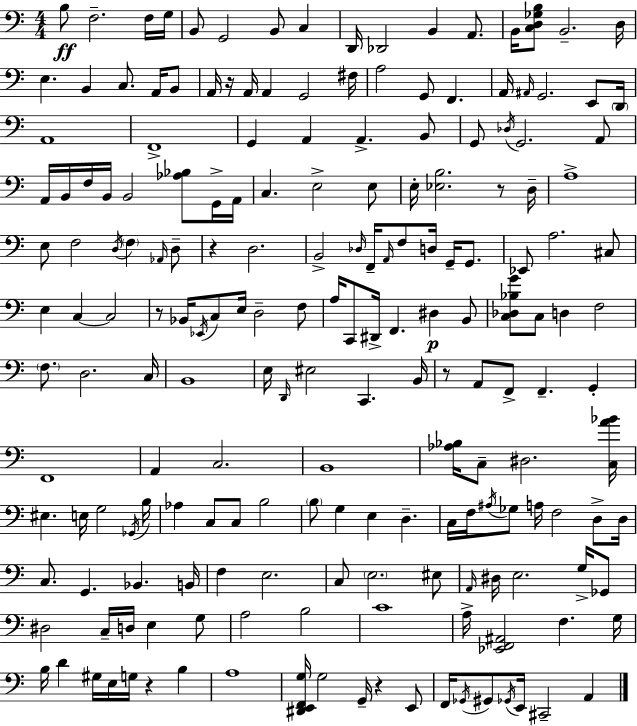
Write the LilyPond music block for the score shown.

{
  \clef bass
  \numericTimeSignature
  \time 4/4
  \key a \minor
  b8\ff f2.-- f16 g16 | b,8 g,2 b,8 c4 | d,16 des,2 b,4 a,8. | b,16 <c d ges b>8 b,2.-- d16 | \break e4. b,4 c8. a,16 b,8 | a,16 r16 a,16 a,4 g,2 fis16 | a2 g,8 f,4. | a,16 \grace { ais,16 } g,2. e,8 \parenthesize d,16 | \break a,1 | f,1-> | g,4 a,4 a,4.-> b,8 | g,8 \acciaccatura { des16 } g,2. a,8 | \break a,16 b,16 f16 b,16 b,2 <aes bes>8 g,16-> a,16 | c4. e2-> e8 | e16-. <ees b>2. r8 d16-- | a1-> | \break e8 f2 \acciaccatura { d16 } \parenthesize f4 \grace { aes,16 } d8-- | r4 d2. | b,2-> \grace { des16 } f,16-- \grace { a,16 } f8 d16 g,16-- g,8. | ees,8 a2. cis8 | \break e4 c4~ c2 | r8 bes,16 \acciaccatura { ees,16 } c8 e16 d2-- f8 | a16 c,8 dis,16-> f,4. dis4\p b,8 | <c des bes g'>8 c8 d4 f2 | \break \parenthesize f8. d2. c16 | b,1 | e16 \grace { d,16 } eis2 c,4. b,16 | r8 a,8 f,8-> f,4.-- g,4-. | \break f,1 | a,4 c2. | b,1 | <aes bes>16 c8-- dis2. <c a' bes'>16 | \break eis4. e16 g2 \acciaccatura { ges,16 } b16 | aes4 c8 c8 b2 | \parenthesize b8 g4 e4 d4.-- | c16 f16 \acciaccatura { ais16 } ges8 a16 f2 d8-> d16 | \break c8. g,4. bes,4. b,16 | f4 e2. | c8 \parenthesize e2. eis8 | \grace { a,16 } dis16 e2. g16-> ges,8 | \break dis2 c16-- d16 e4 g8 | a2 b2 | c'1 | a16-> <ees, f, ais,>2 f4. g16 | \break b16 d'4 gis16 e16 g16 r4 b4 | a1 | <dis, e, f, g>16 g2 g,16-- r4 e,8 | f,16 \acciaccatura { ges,16 } gis,8 \acciaccatura { ges,16 } e,16 cis,2-- a,4 | \break \bar "|."
}